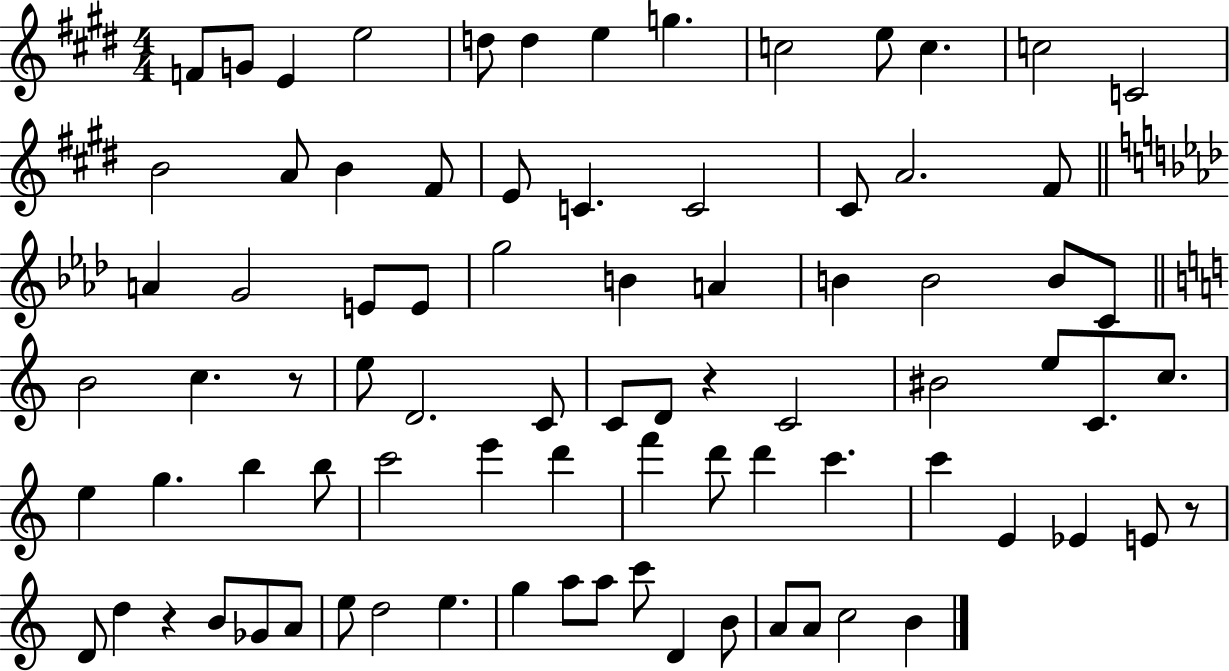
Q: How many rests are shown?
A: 4